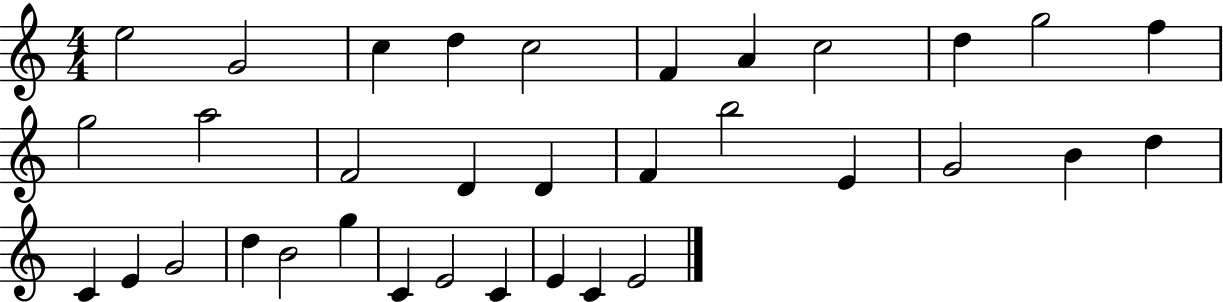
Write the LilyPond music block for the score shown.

{
  \clef treble
  \numericTimeSignature
  \time 4/4
  \key c \major
  e''2 g'2 | c''4 d''4 c''2 | f'4 a'4 c''2 | d''4 g''2 f''4 | \break g''2 a''2 | f'2 d'4 d'4 | f'4 b''2 e'4 | g'2 b'4 d''4 | \break c'4 e'4 g'2 | d''4 b'2 g''4 | c'4 e'2 c'4 | e'4 c'4 e'2 | \break \bar "|."
}